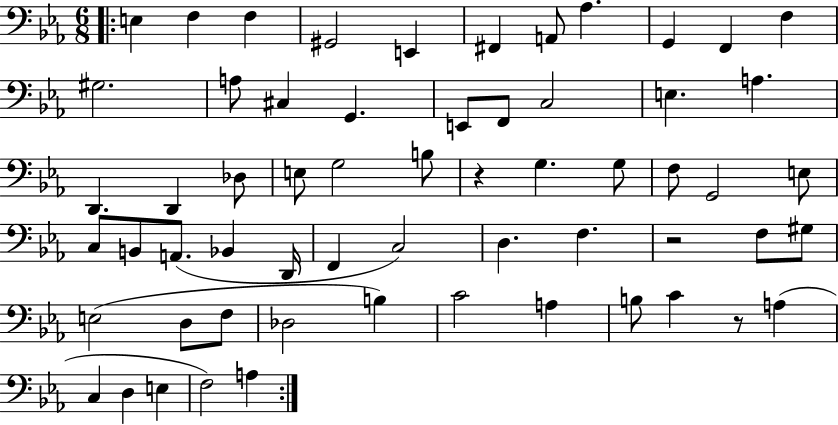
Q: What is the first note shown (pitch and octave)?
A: E3